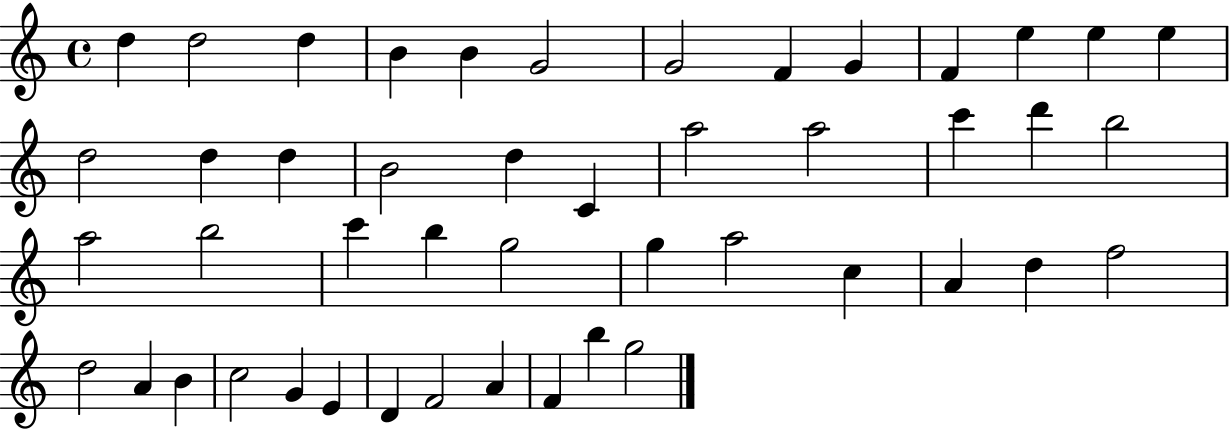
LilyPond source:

{
  \clef treble
  \time 4/4
  \defaultTimeSignature
  \key c \major
  d''4 d''2 d''4 | b'4 b'4 g'2 | g'2 f'4 g'4 | f'4 e''4 e''4 e''4 | \break d''2 d''4 d''4 | b'2 d''4 c'4 | a''2 a''2 | c'''4 d'''4 b''2 | \break a''2 b''2 | c'''4 b''4 g''2 | g''4 a''2 c''4 | a'4 d''4 f''2 | \break d''2 a'4 b'4 | c''2 g'4 e'4 | d'4 f'2 a'4 | f'4 b''4 g''2 | \break \bar "|."
}